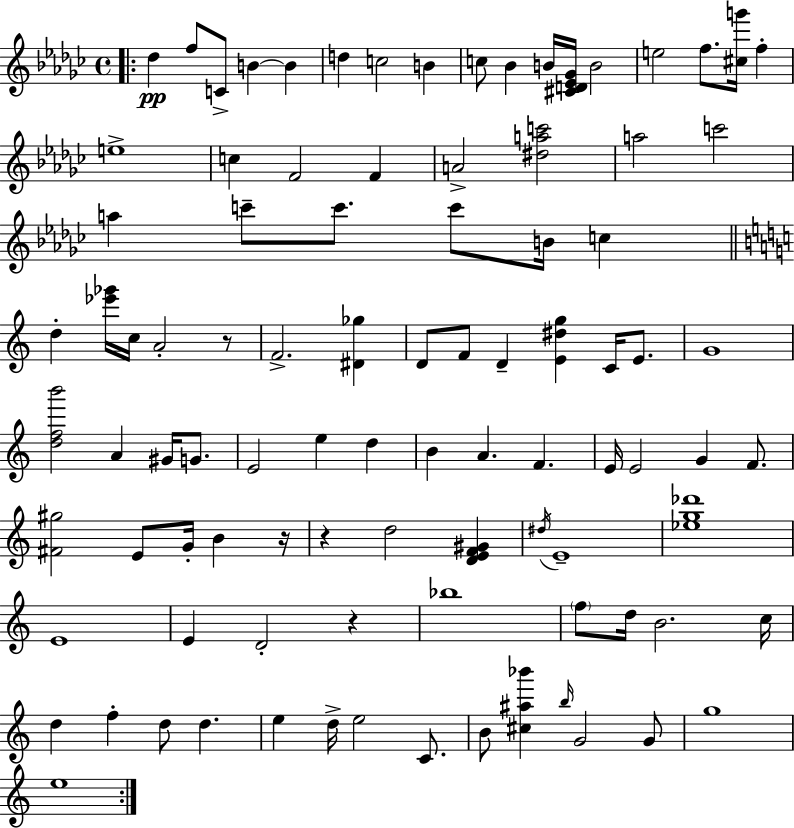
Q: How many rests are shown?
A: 4